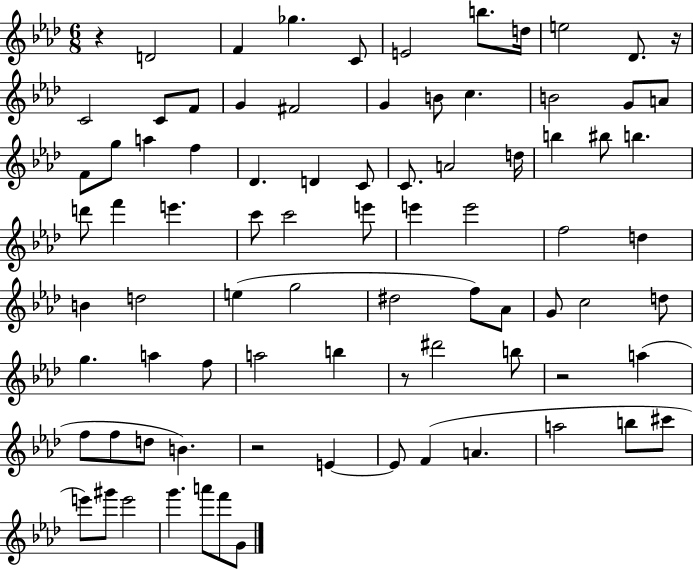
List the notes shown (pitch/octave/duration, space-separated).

R/q D4/h F4/q Gb5/q. C4/e E4/h B5/e. D5/s E5/h Db4/e. R/s C4/h C4/e F4/e G4/q F#4/h G4/q B4/e C5/q. B4/h G4/e A4/e F4/e G5/e A5/q F5/q Db4/q. D4/q C4/e C4/e. A4/h D5/s B5/q B#5/e B5/q. D6/e F6/q E6/q. C6/e C6/h E6/e E6/q E6/h F5/h D5/q B4/q D5/h E5/q G5/h D#5/h F5/e Ab4/e G4/e C5/h D5/e G5/q. A5/q F5/e A5/h B5/q R/e D#6/h B5/e R/h A5/q F5/e F5/e D5/e B4/q. R/h E4/q E4/e F4/q A4/q. A5/h B5/e C#6/e E6/e G#6/e E6/h G6/q. A6/e F6/e G4/e